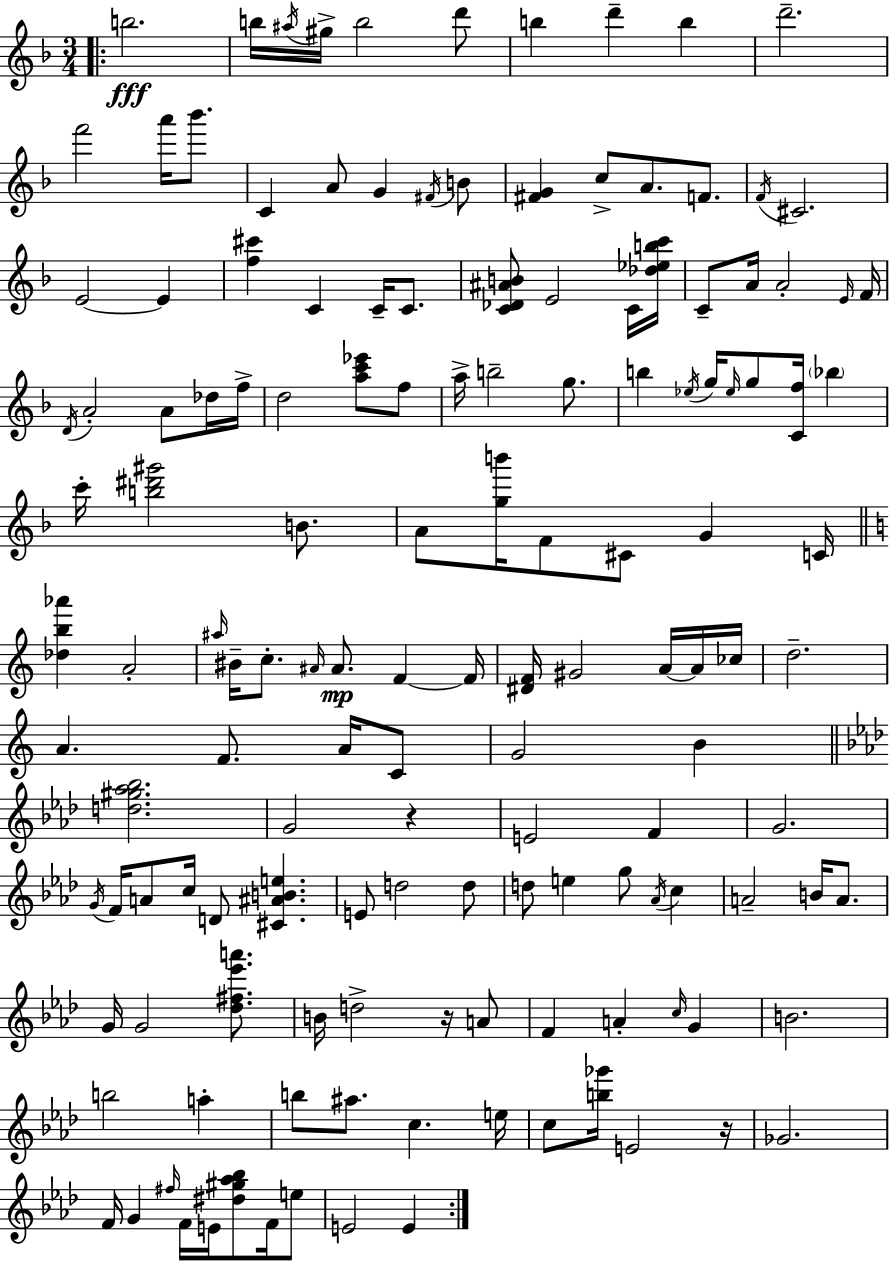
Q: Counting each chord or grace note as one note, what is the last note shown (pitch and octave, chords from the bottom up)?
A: E4